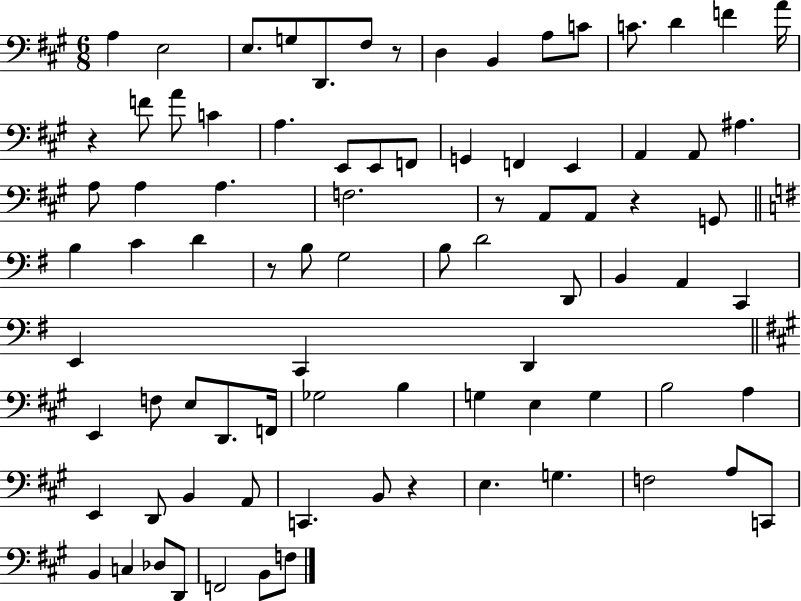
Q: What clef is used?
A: bass